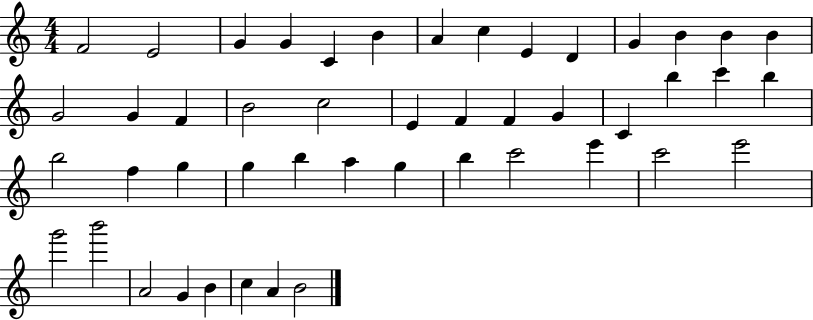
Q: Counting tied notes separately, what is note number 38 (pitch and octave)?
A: C6